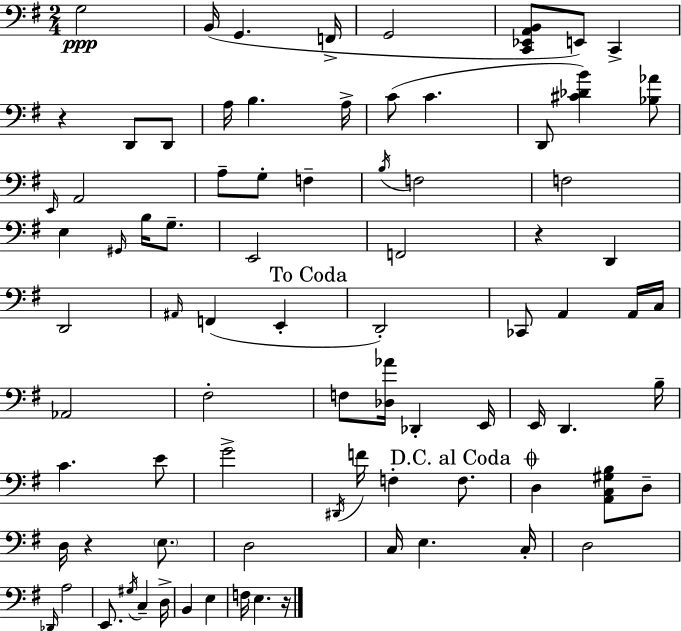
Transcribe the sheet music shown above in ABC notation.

X:1
T:
M:2/4
L:1/8
K:G clef=bass
!ppp!G,4 | (B,,/2 G,,3 !accent!=F,,/2 | G,,4 | [C,,_E,,A,,B,,] =E,,) !accent!C,,2 |
z2 D,, D,, | A,/2 B,3 !accent!A,/2 | (C C3 | D,, [^C_DB]2) [_B,_A] |
{E,,/2} A,,4 | !tenuto!A, .G, !tenuto!=F,2 | {/B,/2} =F,4 | =F,4 |
E,2 {^G,,/2} B,/2 !tenuto!=G,3/2 | E,,4 | =F,,4 | z2 D,,2 |
D,,4 | {^A,,/2} (=F,,2 .E,,2 "^To Coda"| .D,,4) | _C,, A,,2 A,,/2 =C,/2 |
_A,,4 | .F,4 | =F, [_D,_A]/2 ._D,,2 E,,/2 | E,,/2 D,,3 !tenuto!B,/2 |
C3 E | !accent!G4 | {/^D,,/2} =F/2 .=F,2 =F,3/2 "^D.C. al Coda"| !coda!D,2 [A,,C,^G,B,] !tenuto!D, |
D,/2 z2 E,3/2 | D,4 | C,/2 E,3 .C,/2 | D,4 |
{_D,,/2} A,4 | E,,3/2 {/^G,/2} !tenuto!C,2 !accent!D,/2 | B,,2 E,2 | =F,/2 E,3 z/2 |]